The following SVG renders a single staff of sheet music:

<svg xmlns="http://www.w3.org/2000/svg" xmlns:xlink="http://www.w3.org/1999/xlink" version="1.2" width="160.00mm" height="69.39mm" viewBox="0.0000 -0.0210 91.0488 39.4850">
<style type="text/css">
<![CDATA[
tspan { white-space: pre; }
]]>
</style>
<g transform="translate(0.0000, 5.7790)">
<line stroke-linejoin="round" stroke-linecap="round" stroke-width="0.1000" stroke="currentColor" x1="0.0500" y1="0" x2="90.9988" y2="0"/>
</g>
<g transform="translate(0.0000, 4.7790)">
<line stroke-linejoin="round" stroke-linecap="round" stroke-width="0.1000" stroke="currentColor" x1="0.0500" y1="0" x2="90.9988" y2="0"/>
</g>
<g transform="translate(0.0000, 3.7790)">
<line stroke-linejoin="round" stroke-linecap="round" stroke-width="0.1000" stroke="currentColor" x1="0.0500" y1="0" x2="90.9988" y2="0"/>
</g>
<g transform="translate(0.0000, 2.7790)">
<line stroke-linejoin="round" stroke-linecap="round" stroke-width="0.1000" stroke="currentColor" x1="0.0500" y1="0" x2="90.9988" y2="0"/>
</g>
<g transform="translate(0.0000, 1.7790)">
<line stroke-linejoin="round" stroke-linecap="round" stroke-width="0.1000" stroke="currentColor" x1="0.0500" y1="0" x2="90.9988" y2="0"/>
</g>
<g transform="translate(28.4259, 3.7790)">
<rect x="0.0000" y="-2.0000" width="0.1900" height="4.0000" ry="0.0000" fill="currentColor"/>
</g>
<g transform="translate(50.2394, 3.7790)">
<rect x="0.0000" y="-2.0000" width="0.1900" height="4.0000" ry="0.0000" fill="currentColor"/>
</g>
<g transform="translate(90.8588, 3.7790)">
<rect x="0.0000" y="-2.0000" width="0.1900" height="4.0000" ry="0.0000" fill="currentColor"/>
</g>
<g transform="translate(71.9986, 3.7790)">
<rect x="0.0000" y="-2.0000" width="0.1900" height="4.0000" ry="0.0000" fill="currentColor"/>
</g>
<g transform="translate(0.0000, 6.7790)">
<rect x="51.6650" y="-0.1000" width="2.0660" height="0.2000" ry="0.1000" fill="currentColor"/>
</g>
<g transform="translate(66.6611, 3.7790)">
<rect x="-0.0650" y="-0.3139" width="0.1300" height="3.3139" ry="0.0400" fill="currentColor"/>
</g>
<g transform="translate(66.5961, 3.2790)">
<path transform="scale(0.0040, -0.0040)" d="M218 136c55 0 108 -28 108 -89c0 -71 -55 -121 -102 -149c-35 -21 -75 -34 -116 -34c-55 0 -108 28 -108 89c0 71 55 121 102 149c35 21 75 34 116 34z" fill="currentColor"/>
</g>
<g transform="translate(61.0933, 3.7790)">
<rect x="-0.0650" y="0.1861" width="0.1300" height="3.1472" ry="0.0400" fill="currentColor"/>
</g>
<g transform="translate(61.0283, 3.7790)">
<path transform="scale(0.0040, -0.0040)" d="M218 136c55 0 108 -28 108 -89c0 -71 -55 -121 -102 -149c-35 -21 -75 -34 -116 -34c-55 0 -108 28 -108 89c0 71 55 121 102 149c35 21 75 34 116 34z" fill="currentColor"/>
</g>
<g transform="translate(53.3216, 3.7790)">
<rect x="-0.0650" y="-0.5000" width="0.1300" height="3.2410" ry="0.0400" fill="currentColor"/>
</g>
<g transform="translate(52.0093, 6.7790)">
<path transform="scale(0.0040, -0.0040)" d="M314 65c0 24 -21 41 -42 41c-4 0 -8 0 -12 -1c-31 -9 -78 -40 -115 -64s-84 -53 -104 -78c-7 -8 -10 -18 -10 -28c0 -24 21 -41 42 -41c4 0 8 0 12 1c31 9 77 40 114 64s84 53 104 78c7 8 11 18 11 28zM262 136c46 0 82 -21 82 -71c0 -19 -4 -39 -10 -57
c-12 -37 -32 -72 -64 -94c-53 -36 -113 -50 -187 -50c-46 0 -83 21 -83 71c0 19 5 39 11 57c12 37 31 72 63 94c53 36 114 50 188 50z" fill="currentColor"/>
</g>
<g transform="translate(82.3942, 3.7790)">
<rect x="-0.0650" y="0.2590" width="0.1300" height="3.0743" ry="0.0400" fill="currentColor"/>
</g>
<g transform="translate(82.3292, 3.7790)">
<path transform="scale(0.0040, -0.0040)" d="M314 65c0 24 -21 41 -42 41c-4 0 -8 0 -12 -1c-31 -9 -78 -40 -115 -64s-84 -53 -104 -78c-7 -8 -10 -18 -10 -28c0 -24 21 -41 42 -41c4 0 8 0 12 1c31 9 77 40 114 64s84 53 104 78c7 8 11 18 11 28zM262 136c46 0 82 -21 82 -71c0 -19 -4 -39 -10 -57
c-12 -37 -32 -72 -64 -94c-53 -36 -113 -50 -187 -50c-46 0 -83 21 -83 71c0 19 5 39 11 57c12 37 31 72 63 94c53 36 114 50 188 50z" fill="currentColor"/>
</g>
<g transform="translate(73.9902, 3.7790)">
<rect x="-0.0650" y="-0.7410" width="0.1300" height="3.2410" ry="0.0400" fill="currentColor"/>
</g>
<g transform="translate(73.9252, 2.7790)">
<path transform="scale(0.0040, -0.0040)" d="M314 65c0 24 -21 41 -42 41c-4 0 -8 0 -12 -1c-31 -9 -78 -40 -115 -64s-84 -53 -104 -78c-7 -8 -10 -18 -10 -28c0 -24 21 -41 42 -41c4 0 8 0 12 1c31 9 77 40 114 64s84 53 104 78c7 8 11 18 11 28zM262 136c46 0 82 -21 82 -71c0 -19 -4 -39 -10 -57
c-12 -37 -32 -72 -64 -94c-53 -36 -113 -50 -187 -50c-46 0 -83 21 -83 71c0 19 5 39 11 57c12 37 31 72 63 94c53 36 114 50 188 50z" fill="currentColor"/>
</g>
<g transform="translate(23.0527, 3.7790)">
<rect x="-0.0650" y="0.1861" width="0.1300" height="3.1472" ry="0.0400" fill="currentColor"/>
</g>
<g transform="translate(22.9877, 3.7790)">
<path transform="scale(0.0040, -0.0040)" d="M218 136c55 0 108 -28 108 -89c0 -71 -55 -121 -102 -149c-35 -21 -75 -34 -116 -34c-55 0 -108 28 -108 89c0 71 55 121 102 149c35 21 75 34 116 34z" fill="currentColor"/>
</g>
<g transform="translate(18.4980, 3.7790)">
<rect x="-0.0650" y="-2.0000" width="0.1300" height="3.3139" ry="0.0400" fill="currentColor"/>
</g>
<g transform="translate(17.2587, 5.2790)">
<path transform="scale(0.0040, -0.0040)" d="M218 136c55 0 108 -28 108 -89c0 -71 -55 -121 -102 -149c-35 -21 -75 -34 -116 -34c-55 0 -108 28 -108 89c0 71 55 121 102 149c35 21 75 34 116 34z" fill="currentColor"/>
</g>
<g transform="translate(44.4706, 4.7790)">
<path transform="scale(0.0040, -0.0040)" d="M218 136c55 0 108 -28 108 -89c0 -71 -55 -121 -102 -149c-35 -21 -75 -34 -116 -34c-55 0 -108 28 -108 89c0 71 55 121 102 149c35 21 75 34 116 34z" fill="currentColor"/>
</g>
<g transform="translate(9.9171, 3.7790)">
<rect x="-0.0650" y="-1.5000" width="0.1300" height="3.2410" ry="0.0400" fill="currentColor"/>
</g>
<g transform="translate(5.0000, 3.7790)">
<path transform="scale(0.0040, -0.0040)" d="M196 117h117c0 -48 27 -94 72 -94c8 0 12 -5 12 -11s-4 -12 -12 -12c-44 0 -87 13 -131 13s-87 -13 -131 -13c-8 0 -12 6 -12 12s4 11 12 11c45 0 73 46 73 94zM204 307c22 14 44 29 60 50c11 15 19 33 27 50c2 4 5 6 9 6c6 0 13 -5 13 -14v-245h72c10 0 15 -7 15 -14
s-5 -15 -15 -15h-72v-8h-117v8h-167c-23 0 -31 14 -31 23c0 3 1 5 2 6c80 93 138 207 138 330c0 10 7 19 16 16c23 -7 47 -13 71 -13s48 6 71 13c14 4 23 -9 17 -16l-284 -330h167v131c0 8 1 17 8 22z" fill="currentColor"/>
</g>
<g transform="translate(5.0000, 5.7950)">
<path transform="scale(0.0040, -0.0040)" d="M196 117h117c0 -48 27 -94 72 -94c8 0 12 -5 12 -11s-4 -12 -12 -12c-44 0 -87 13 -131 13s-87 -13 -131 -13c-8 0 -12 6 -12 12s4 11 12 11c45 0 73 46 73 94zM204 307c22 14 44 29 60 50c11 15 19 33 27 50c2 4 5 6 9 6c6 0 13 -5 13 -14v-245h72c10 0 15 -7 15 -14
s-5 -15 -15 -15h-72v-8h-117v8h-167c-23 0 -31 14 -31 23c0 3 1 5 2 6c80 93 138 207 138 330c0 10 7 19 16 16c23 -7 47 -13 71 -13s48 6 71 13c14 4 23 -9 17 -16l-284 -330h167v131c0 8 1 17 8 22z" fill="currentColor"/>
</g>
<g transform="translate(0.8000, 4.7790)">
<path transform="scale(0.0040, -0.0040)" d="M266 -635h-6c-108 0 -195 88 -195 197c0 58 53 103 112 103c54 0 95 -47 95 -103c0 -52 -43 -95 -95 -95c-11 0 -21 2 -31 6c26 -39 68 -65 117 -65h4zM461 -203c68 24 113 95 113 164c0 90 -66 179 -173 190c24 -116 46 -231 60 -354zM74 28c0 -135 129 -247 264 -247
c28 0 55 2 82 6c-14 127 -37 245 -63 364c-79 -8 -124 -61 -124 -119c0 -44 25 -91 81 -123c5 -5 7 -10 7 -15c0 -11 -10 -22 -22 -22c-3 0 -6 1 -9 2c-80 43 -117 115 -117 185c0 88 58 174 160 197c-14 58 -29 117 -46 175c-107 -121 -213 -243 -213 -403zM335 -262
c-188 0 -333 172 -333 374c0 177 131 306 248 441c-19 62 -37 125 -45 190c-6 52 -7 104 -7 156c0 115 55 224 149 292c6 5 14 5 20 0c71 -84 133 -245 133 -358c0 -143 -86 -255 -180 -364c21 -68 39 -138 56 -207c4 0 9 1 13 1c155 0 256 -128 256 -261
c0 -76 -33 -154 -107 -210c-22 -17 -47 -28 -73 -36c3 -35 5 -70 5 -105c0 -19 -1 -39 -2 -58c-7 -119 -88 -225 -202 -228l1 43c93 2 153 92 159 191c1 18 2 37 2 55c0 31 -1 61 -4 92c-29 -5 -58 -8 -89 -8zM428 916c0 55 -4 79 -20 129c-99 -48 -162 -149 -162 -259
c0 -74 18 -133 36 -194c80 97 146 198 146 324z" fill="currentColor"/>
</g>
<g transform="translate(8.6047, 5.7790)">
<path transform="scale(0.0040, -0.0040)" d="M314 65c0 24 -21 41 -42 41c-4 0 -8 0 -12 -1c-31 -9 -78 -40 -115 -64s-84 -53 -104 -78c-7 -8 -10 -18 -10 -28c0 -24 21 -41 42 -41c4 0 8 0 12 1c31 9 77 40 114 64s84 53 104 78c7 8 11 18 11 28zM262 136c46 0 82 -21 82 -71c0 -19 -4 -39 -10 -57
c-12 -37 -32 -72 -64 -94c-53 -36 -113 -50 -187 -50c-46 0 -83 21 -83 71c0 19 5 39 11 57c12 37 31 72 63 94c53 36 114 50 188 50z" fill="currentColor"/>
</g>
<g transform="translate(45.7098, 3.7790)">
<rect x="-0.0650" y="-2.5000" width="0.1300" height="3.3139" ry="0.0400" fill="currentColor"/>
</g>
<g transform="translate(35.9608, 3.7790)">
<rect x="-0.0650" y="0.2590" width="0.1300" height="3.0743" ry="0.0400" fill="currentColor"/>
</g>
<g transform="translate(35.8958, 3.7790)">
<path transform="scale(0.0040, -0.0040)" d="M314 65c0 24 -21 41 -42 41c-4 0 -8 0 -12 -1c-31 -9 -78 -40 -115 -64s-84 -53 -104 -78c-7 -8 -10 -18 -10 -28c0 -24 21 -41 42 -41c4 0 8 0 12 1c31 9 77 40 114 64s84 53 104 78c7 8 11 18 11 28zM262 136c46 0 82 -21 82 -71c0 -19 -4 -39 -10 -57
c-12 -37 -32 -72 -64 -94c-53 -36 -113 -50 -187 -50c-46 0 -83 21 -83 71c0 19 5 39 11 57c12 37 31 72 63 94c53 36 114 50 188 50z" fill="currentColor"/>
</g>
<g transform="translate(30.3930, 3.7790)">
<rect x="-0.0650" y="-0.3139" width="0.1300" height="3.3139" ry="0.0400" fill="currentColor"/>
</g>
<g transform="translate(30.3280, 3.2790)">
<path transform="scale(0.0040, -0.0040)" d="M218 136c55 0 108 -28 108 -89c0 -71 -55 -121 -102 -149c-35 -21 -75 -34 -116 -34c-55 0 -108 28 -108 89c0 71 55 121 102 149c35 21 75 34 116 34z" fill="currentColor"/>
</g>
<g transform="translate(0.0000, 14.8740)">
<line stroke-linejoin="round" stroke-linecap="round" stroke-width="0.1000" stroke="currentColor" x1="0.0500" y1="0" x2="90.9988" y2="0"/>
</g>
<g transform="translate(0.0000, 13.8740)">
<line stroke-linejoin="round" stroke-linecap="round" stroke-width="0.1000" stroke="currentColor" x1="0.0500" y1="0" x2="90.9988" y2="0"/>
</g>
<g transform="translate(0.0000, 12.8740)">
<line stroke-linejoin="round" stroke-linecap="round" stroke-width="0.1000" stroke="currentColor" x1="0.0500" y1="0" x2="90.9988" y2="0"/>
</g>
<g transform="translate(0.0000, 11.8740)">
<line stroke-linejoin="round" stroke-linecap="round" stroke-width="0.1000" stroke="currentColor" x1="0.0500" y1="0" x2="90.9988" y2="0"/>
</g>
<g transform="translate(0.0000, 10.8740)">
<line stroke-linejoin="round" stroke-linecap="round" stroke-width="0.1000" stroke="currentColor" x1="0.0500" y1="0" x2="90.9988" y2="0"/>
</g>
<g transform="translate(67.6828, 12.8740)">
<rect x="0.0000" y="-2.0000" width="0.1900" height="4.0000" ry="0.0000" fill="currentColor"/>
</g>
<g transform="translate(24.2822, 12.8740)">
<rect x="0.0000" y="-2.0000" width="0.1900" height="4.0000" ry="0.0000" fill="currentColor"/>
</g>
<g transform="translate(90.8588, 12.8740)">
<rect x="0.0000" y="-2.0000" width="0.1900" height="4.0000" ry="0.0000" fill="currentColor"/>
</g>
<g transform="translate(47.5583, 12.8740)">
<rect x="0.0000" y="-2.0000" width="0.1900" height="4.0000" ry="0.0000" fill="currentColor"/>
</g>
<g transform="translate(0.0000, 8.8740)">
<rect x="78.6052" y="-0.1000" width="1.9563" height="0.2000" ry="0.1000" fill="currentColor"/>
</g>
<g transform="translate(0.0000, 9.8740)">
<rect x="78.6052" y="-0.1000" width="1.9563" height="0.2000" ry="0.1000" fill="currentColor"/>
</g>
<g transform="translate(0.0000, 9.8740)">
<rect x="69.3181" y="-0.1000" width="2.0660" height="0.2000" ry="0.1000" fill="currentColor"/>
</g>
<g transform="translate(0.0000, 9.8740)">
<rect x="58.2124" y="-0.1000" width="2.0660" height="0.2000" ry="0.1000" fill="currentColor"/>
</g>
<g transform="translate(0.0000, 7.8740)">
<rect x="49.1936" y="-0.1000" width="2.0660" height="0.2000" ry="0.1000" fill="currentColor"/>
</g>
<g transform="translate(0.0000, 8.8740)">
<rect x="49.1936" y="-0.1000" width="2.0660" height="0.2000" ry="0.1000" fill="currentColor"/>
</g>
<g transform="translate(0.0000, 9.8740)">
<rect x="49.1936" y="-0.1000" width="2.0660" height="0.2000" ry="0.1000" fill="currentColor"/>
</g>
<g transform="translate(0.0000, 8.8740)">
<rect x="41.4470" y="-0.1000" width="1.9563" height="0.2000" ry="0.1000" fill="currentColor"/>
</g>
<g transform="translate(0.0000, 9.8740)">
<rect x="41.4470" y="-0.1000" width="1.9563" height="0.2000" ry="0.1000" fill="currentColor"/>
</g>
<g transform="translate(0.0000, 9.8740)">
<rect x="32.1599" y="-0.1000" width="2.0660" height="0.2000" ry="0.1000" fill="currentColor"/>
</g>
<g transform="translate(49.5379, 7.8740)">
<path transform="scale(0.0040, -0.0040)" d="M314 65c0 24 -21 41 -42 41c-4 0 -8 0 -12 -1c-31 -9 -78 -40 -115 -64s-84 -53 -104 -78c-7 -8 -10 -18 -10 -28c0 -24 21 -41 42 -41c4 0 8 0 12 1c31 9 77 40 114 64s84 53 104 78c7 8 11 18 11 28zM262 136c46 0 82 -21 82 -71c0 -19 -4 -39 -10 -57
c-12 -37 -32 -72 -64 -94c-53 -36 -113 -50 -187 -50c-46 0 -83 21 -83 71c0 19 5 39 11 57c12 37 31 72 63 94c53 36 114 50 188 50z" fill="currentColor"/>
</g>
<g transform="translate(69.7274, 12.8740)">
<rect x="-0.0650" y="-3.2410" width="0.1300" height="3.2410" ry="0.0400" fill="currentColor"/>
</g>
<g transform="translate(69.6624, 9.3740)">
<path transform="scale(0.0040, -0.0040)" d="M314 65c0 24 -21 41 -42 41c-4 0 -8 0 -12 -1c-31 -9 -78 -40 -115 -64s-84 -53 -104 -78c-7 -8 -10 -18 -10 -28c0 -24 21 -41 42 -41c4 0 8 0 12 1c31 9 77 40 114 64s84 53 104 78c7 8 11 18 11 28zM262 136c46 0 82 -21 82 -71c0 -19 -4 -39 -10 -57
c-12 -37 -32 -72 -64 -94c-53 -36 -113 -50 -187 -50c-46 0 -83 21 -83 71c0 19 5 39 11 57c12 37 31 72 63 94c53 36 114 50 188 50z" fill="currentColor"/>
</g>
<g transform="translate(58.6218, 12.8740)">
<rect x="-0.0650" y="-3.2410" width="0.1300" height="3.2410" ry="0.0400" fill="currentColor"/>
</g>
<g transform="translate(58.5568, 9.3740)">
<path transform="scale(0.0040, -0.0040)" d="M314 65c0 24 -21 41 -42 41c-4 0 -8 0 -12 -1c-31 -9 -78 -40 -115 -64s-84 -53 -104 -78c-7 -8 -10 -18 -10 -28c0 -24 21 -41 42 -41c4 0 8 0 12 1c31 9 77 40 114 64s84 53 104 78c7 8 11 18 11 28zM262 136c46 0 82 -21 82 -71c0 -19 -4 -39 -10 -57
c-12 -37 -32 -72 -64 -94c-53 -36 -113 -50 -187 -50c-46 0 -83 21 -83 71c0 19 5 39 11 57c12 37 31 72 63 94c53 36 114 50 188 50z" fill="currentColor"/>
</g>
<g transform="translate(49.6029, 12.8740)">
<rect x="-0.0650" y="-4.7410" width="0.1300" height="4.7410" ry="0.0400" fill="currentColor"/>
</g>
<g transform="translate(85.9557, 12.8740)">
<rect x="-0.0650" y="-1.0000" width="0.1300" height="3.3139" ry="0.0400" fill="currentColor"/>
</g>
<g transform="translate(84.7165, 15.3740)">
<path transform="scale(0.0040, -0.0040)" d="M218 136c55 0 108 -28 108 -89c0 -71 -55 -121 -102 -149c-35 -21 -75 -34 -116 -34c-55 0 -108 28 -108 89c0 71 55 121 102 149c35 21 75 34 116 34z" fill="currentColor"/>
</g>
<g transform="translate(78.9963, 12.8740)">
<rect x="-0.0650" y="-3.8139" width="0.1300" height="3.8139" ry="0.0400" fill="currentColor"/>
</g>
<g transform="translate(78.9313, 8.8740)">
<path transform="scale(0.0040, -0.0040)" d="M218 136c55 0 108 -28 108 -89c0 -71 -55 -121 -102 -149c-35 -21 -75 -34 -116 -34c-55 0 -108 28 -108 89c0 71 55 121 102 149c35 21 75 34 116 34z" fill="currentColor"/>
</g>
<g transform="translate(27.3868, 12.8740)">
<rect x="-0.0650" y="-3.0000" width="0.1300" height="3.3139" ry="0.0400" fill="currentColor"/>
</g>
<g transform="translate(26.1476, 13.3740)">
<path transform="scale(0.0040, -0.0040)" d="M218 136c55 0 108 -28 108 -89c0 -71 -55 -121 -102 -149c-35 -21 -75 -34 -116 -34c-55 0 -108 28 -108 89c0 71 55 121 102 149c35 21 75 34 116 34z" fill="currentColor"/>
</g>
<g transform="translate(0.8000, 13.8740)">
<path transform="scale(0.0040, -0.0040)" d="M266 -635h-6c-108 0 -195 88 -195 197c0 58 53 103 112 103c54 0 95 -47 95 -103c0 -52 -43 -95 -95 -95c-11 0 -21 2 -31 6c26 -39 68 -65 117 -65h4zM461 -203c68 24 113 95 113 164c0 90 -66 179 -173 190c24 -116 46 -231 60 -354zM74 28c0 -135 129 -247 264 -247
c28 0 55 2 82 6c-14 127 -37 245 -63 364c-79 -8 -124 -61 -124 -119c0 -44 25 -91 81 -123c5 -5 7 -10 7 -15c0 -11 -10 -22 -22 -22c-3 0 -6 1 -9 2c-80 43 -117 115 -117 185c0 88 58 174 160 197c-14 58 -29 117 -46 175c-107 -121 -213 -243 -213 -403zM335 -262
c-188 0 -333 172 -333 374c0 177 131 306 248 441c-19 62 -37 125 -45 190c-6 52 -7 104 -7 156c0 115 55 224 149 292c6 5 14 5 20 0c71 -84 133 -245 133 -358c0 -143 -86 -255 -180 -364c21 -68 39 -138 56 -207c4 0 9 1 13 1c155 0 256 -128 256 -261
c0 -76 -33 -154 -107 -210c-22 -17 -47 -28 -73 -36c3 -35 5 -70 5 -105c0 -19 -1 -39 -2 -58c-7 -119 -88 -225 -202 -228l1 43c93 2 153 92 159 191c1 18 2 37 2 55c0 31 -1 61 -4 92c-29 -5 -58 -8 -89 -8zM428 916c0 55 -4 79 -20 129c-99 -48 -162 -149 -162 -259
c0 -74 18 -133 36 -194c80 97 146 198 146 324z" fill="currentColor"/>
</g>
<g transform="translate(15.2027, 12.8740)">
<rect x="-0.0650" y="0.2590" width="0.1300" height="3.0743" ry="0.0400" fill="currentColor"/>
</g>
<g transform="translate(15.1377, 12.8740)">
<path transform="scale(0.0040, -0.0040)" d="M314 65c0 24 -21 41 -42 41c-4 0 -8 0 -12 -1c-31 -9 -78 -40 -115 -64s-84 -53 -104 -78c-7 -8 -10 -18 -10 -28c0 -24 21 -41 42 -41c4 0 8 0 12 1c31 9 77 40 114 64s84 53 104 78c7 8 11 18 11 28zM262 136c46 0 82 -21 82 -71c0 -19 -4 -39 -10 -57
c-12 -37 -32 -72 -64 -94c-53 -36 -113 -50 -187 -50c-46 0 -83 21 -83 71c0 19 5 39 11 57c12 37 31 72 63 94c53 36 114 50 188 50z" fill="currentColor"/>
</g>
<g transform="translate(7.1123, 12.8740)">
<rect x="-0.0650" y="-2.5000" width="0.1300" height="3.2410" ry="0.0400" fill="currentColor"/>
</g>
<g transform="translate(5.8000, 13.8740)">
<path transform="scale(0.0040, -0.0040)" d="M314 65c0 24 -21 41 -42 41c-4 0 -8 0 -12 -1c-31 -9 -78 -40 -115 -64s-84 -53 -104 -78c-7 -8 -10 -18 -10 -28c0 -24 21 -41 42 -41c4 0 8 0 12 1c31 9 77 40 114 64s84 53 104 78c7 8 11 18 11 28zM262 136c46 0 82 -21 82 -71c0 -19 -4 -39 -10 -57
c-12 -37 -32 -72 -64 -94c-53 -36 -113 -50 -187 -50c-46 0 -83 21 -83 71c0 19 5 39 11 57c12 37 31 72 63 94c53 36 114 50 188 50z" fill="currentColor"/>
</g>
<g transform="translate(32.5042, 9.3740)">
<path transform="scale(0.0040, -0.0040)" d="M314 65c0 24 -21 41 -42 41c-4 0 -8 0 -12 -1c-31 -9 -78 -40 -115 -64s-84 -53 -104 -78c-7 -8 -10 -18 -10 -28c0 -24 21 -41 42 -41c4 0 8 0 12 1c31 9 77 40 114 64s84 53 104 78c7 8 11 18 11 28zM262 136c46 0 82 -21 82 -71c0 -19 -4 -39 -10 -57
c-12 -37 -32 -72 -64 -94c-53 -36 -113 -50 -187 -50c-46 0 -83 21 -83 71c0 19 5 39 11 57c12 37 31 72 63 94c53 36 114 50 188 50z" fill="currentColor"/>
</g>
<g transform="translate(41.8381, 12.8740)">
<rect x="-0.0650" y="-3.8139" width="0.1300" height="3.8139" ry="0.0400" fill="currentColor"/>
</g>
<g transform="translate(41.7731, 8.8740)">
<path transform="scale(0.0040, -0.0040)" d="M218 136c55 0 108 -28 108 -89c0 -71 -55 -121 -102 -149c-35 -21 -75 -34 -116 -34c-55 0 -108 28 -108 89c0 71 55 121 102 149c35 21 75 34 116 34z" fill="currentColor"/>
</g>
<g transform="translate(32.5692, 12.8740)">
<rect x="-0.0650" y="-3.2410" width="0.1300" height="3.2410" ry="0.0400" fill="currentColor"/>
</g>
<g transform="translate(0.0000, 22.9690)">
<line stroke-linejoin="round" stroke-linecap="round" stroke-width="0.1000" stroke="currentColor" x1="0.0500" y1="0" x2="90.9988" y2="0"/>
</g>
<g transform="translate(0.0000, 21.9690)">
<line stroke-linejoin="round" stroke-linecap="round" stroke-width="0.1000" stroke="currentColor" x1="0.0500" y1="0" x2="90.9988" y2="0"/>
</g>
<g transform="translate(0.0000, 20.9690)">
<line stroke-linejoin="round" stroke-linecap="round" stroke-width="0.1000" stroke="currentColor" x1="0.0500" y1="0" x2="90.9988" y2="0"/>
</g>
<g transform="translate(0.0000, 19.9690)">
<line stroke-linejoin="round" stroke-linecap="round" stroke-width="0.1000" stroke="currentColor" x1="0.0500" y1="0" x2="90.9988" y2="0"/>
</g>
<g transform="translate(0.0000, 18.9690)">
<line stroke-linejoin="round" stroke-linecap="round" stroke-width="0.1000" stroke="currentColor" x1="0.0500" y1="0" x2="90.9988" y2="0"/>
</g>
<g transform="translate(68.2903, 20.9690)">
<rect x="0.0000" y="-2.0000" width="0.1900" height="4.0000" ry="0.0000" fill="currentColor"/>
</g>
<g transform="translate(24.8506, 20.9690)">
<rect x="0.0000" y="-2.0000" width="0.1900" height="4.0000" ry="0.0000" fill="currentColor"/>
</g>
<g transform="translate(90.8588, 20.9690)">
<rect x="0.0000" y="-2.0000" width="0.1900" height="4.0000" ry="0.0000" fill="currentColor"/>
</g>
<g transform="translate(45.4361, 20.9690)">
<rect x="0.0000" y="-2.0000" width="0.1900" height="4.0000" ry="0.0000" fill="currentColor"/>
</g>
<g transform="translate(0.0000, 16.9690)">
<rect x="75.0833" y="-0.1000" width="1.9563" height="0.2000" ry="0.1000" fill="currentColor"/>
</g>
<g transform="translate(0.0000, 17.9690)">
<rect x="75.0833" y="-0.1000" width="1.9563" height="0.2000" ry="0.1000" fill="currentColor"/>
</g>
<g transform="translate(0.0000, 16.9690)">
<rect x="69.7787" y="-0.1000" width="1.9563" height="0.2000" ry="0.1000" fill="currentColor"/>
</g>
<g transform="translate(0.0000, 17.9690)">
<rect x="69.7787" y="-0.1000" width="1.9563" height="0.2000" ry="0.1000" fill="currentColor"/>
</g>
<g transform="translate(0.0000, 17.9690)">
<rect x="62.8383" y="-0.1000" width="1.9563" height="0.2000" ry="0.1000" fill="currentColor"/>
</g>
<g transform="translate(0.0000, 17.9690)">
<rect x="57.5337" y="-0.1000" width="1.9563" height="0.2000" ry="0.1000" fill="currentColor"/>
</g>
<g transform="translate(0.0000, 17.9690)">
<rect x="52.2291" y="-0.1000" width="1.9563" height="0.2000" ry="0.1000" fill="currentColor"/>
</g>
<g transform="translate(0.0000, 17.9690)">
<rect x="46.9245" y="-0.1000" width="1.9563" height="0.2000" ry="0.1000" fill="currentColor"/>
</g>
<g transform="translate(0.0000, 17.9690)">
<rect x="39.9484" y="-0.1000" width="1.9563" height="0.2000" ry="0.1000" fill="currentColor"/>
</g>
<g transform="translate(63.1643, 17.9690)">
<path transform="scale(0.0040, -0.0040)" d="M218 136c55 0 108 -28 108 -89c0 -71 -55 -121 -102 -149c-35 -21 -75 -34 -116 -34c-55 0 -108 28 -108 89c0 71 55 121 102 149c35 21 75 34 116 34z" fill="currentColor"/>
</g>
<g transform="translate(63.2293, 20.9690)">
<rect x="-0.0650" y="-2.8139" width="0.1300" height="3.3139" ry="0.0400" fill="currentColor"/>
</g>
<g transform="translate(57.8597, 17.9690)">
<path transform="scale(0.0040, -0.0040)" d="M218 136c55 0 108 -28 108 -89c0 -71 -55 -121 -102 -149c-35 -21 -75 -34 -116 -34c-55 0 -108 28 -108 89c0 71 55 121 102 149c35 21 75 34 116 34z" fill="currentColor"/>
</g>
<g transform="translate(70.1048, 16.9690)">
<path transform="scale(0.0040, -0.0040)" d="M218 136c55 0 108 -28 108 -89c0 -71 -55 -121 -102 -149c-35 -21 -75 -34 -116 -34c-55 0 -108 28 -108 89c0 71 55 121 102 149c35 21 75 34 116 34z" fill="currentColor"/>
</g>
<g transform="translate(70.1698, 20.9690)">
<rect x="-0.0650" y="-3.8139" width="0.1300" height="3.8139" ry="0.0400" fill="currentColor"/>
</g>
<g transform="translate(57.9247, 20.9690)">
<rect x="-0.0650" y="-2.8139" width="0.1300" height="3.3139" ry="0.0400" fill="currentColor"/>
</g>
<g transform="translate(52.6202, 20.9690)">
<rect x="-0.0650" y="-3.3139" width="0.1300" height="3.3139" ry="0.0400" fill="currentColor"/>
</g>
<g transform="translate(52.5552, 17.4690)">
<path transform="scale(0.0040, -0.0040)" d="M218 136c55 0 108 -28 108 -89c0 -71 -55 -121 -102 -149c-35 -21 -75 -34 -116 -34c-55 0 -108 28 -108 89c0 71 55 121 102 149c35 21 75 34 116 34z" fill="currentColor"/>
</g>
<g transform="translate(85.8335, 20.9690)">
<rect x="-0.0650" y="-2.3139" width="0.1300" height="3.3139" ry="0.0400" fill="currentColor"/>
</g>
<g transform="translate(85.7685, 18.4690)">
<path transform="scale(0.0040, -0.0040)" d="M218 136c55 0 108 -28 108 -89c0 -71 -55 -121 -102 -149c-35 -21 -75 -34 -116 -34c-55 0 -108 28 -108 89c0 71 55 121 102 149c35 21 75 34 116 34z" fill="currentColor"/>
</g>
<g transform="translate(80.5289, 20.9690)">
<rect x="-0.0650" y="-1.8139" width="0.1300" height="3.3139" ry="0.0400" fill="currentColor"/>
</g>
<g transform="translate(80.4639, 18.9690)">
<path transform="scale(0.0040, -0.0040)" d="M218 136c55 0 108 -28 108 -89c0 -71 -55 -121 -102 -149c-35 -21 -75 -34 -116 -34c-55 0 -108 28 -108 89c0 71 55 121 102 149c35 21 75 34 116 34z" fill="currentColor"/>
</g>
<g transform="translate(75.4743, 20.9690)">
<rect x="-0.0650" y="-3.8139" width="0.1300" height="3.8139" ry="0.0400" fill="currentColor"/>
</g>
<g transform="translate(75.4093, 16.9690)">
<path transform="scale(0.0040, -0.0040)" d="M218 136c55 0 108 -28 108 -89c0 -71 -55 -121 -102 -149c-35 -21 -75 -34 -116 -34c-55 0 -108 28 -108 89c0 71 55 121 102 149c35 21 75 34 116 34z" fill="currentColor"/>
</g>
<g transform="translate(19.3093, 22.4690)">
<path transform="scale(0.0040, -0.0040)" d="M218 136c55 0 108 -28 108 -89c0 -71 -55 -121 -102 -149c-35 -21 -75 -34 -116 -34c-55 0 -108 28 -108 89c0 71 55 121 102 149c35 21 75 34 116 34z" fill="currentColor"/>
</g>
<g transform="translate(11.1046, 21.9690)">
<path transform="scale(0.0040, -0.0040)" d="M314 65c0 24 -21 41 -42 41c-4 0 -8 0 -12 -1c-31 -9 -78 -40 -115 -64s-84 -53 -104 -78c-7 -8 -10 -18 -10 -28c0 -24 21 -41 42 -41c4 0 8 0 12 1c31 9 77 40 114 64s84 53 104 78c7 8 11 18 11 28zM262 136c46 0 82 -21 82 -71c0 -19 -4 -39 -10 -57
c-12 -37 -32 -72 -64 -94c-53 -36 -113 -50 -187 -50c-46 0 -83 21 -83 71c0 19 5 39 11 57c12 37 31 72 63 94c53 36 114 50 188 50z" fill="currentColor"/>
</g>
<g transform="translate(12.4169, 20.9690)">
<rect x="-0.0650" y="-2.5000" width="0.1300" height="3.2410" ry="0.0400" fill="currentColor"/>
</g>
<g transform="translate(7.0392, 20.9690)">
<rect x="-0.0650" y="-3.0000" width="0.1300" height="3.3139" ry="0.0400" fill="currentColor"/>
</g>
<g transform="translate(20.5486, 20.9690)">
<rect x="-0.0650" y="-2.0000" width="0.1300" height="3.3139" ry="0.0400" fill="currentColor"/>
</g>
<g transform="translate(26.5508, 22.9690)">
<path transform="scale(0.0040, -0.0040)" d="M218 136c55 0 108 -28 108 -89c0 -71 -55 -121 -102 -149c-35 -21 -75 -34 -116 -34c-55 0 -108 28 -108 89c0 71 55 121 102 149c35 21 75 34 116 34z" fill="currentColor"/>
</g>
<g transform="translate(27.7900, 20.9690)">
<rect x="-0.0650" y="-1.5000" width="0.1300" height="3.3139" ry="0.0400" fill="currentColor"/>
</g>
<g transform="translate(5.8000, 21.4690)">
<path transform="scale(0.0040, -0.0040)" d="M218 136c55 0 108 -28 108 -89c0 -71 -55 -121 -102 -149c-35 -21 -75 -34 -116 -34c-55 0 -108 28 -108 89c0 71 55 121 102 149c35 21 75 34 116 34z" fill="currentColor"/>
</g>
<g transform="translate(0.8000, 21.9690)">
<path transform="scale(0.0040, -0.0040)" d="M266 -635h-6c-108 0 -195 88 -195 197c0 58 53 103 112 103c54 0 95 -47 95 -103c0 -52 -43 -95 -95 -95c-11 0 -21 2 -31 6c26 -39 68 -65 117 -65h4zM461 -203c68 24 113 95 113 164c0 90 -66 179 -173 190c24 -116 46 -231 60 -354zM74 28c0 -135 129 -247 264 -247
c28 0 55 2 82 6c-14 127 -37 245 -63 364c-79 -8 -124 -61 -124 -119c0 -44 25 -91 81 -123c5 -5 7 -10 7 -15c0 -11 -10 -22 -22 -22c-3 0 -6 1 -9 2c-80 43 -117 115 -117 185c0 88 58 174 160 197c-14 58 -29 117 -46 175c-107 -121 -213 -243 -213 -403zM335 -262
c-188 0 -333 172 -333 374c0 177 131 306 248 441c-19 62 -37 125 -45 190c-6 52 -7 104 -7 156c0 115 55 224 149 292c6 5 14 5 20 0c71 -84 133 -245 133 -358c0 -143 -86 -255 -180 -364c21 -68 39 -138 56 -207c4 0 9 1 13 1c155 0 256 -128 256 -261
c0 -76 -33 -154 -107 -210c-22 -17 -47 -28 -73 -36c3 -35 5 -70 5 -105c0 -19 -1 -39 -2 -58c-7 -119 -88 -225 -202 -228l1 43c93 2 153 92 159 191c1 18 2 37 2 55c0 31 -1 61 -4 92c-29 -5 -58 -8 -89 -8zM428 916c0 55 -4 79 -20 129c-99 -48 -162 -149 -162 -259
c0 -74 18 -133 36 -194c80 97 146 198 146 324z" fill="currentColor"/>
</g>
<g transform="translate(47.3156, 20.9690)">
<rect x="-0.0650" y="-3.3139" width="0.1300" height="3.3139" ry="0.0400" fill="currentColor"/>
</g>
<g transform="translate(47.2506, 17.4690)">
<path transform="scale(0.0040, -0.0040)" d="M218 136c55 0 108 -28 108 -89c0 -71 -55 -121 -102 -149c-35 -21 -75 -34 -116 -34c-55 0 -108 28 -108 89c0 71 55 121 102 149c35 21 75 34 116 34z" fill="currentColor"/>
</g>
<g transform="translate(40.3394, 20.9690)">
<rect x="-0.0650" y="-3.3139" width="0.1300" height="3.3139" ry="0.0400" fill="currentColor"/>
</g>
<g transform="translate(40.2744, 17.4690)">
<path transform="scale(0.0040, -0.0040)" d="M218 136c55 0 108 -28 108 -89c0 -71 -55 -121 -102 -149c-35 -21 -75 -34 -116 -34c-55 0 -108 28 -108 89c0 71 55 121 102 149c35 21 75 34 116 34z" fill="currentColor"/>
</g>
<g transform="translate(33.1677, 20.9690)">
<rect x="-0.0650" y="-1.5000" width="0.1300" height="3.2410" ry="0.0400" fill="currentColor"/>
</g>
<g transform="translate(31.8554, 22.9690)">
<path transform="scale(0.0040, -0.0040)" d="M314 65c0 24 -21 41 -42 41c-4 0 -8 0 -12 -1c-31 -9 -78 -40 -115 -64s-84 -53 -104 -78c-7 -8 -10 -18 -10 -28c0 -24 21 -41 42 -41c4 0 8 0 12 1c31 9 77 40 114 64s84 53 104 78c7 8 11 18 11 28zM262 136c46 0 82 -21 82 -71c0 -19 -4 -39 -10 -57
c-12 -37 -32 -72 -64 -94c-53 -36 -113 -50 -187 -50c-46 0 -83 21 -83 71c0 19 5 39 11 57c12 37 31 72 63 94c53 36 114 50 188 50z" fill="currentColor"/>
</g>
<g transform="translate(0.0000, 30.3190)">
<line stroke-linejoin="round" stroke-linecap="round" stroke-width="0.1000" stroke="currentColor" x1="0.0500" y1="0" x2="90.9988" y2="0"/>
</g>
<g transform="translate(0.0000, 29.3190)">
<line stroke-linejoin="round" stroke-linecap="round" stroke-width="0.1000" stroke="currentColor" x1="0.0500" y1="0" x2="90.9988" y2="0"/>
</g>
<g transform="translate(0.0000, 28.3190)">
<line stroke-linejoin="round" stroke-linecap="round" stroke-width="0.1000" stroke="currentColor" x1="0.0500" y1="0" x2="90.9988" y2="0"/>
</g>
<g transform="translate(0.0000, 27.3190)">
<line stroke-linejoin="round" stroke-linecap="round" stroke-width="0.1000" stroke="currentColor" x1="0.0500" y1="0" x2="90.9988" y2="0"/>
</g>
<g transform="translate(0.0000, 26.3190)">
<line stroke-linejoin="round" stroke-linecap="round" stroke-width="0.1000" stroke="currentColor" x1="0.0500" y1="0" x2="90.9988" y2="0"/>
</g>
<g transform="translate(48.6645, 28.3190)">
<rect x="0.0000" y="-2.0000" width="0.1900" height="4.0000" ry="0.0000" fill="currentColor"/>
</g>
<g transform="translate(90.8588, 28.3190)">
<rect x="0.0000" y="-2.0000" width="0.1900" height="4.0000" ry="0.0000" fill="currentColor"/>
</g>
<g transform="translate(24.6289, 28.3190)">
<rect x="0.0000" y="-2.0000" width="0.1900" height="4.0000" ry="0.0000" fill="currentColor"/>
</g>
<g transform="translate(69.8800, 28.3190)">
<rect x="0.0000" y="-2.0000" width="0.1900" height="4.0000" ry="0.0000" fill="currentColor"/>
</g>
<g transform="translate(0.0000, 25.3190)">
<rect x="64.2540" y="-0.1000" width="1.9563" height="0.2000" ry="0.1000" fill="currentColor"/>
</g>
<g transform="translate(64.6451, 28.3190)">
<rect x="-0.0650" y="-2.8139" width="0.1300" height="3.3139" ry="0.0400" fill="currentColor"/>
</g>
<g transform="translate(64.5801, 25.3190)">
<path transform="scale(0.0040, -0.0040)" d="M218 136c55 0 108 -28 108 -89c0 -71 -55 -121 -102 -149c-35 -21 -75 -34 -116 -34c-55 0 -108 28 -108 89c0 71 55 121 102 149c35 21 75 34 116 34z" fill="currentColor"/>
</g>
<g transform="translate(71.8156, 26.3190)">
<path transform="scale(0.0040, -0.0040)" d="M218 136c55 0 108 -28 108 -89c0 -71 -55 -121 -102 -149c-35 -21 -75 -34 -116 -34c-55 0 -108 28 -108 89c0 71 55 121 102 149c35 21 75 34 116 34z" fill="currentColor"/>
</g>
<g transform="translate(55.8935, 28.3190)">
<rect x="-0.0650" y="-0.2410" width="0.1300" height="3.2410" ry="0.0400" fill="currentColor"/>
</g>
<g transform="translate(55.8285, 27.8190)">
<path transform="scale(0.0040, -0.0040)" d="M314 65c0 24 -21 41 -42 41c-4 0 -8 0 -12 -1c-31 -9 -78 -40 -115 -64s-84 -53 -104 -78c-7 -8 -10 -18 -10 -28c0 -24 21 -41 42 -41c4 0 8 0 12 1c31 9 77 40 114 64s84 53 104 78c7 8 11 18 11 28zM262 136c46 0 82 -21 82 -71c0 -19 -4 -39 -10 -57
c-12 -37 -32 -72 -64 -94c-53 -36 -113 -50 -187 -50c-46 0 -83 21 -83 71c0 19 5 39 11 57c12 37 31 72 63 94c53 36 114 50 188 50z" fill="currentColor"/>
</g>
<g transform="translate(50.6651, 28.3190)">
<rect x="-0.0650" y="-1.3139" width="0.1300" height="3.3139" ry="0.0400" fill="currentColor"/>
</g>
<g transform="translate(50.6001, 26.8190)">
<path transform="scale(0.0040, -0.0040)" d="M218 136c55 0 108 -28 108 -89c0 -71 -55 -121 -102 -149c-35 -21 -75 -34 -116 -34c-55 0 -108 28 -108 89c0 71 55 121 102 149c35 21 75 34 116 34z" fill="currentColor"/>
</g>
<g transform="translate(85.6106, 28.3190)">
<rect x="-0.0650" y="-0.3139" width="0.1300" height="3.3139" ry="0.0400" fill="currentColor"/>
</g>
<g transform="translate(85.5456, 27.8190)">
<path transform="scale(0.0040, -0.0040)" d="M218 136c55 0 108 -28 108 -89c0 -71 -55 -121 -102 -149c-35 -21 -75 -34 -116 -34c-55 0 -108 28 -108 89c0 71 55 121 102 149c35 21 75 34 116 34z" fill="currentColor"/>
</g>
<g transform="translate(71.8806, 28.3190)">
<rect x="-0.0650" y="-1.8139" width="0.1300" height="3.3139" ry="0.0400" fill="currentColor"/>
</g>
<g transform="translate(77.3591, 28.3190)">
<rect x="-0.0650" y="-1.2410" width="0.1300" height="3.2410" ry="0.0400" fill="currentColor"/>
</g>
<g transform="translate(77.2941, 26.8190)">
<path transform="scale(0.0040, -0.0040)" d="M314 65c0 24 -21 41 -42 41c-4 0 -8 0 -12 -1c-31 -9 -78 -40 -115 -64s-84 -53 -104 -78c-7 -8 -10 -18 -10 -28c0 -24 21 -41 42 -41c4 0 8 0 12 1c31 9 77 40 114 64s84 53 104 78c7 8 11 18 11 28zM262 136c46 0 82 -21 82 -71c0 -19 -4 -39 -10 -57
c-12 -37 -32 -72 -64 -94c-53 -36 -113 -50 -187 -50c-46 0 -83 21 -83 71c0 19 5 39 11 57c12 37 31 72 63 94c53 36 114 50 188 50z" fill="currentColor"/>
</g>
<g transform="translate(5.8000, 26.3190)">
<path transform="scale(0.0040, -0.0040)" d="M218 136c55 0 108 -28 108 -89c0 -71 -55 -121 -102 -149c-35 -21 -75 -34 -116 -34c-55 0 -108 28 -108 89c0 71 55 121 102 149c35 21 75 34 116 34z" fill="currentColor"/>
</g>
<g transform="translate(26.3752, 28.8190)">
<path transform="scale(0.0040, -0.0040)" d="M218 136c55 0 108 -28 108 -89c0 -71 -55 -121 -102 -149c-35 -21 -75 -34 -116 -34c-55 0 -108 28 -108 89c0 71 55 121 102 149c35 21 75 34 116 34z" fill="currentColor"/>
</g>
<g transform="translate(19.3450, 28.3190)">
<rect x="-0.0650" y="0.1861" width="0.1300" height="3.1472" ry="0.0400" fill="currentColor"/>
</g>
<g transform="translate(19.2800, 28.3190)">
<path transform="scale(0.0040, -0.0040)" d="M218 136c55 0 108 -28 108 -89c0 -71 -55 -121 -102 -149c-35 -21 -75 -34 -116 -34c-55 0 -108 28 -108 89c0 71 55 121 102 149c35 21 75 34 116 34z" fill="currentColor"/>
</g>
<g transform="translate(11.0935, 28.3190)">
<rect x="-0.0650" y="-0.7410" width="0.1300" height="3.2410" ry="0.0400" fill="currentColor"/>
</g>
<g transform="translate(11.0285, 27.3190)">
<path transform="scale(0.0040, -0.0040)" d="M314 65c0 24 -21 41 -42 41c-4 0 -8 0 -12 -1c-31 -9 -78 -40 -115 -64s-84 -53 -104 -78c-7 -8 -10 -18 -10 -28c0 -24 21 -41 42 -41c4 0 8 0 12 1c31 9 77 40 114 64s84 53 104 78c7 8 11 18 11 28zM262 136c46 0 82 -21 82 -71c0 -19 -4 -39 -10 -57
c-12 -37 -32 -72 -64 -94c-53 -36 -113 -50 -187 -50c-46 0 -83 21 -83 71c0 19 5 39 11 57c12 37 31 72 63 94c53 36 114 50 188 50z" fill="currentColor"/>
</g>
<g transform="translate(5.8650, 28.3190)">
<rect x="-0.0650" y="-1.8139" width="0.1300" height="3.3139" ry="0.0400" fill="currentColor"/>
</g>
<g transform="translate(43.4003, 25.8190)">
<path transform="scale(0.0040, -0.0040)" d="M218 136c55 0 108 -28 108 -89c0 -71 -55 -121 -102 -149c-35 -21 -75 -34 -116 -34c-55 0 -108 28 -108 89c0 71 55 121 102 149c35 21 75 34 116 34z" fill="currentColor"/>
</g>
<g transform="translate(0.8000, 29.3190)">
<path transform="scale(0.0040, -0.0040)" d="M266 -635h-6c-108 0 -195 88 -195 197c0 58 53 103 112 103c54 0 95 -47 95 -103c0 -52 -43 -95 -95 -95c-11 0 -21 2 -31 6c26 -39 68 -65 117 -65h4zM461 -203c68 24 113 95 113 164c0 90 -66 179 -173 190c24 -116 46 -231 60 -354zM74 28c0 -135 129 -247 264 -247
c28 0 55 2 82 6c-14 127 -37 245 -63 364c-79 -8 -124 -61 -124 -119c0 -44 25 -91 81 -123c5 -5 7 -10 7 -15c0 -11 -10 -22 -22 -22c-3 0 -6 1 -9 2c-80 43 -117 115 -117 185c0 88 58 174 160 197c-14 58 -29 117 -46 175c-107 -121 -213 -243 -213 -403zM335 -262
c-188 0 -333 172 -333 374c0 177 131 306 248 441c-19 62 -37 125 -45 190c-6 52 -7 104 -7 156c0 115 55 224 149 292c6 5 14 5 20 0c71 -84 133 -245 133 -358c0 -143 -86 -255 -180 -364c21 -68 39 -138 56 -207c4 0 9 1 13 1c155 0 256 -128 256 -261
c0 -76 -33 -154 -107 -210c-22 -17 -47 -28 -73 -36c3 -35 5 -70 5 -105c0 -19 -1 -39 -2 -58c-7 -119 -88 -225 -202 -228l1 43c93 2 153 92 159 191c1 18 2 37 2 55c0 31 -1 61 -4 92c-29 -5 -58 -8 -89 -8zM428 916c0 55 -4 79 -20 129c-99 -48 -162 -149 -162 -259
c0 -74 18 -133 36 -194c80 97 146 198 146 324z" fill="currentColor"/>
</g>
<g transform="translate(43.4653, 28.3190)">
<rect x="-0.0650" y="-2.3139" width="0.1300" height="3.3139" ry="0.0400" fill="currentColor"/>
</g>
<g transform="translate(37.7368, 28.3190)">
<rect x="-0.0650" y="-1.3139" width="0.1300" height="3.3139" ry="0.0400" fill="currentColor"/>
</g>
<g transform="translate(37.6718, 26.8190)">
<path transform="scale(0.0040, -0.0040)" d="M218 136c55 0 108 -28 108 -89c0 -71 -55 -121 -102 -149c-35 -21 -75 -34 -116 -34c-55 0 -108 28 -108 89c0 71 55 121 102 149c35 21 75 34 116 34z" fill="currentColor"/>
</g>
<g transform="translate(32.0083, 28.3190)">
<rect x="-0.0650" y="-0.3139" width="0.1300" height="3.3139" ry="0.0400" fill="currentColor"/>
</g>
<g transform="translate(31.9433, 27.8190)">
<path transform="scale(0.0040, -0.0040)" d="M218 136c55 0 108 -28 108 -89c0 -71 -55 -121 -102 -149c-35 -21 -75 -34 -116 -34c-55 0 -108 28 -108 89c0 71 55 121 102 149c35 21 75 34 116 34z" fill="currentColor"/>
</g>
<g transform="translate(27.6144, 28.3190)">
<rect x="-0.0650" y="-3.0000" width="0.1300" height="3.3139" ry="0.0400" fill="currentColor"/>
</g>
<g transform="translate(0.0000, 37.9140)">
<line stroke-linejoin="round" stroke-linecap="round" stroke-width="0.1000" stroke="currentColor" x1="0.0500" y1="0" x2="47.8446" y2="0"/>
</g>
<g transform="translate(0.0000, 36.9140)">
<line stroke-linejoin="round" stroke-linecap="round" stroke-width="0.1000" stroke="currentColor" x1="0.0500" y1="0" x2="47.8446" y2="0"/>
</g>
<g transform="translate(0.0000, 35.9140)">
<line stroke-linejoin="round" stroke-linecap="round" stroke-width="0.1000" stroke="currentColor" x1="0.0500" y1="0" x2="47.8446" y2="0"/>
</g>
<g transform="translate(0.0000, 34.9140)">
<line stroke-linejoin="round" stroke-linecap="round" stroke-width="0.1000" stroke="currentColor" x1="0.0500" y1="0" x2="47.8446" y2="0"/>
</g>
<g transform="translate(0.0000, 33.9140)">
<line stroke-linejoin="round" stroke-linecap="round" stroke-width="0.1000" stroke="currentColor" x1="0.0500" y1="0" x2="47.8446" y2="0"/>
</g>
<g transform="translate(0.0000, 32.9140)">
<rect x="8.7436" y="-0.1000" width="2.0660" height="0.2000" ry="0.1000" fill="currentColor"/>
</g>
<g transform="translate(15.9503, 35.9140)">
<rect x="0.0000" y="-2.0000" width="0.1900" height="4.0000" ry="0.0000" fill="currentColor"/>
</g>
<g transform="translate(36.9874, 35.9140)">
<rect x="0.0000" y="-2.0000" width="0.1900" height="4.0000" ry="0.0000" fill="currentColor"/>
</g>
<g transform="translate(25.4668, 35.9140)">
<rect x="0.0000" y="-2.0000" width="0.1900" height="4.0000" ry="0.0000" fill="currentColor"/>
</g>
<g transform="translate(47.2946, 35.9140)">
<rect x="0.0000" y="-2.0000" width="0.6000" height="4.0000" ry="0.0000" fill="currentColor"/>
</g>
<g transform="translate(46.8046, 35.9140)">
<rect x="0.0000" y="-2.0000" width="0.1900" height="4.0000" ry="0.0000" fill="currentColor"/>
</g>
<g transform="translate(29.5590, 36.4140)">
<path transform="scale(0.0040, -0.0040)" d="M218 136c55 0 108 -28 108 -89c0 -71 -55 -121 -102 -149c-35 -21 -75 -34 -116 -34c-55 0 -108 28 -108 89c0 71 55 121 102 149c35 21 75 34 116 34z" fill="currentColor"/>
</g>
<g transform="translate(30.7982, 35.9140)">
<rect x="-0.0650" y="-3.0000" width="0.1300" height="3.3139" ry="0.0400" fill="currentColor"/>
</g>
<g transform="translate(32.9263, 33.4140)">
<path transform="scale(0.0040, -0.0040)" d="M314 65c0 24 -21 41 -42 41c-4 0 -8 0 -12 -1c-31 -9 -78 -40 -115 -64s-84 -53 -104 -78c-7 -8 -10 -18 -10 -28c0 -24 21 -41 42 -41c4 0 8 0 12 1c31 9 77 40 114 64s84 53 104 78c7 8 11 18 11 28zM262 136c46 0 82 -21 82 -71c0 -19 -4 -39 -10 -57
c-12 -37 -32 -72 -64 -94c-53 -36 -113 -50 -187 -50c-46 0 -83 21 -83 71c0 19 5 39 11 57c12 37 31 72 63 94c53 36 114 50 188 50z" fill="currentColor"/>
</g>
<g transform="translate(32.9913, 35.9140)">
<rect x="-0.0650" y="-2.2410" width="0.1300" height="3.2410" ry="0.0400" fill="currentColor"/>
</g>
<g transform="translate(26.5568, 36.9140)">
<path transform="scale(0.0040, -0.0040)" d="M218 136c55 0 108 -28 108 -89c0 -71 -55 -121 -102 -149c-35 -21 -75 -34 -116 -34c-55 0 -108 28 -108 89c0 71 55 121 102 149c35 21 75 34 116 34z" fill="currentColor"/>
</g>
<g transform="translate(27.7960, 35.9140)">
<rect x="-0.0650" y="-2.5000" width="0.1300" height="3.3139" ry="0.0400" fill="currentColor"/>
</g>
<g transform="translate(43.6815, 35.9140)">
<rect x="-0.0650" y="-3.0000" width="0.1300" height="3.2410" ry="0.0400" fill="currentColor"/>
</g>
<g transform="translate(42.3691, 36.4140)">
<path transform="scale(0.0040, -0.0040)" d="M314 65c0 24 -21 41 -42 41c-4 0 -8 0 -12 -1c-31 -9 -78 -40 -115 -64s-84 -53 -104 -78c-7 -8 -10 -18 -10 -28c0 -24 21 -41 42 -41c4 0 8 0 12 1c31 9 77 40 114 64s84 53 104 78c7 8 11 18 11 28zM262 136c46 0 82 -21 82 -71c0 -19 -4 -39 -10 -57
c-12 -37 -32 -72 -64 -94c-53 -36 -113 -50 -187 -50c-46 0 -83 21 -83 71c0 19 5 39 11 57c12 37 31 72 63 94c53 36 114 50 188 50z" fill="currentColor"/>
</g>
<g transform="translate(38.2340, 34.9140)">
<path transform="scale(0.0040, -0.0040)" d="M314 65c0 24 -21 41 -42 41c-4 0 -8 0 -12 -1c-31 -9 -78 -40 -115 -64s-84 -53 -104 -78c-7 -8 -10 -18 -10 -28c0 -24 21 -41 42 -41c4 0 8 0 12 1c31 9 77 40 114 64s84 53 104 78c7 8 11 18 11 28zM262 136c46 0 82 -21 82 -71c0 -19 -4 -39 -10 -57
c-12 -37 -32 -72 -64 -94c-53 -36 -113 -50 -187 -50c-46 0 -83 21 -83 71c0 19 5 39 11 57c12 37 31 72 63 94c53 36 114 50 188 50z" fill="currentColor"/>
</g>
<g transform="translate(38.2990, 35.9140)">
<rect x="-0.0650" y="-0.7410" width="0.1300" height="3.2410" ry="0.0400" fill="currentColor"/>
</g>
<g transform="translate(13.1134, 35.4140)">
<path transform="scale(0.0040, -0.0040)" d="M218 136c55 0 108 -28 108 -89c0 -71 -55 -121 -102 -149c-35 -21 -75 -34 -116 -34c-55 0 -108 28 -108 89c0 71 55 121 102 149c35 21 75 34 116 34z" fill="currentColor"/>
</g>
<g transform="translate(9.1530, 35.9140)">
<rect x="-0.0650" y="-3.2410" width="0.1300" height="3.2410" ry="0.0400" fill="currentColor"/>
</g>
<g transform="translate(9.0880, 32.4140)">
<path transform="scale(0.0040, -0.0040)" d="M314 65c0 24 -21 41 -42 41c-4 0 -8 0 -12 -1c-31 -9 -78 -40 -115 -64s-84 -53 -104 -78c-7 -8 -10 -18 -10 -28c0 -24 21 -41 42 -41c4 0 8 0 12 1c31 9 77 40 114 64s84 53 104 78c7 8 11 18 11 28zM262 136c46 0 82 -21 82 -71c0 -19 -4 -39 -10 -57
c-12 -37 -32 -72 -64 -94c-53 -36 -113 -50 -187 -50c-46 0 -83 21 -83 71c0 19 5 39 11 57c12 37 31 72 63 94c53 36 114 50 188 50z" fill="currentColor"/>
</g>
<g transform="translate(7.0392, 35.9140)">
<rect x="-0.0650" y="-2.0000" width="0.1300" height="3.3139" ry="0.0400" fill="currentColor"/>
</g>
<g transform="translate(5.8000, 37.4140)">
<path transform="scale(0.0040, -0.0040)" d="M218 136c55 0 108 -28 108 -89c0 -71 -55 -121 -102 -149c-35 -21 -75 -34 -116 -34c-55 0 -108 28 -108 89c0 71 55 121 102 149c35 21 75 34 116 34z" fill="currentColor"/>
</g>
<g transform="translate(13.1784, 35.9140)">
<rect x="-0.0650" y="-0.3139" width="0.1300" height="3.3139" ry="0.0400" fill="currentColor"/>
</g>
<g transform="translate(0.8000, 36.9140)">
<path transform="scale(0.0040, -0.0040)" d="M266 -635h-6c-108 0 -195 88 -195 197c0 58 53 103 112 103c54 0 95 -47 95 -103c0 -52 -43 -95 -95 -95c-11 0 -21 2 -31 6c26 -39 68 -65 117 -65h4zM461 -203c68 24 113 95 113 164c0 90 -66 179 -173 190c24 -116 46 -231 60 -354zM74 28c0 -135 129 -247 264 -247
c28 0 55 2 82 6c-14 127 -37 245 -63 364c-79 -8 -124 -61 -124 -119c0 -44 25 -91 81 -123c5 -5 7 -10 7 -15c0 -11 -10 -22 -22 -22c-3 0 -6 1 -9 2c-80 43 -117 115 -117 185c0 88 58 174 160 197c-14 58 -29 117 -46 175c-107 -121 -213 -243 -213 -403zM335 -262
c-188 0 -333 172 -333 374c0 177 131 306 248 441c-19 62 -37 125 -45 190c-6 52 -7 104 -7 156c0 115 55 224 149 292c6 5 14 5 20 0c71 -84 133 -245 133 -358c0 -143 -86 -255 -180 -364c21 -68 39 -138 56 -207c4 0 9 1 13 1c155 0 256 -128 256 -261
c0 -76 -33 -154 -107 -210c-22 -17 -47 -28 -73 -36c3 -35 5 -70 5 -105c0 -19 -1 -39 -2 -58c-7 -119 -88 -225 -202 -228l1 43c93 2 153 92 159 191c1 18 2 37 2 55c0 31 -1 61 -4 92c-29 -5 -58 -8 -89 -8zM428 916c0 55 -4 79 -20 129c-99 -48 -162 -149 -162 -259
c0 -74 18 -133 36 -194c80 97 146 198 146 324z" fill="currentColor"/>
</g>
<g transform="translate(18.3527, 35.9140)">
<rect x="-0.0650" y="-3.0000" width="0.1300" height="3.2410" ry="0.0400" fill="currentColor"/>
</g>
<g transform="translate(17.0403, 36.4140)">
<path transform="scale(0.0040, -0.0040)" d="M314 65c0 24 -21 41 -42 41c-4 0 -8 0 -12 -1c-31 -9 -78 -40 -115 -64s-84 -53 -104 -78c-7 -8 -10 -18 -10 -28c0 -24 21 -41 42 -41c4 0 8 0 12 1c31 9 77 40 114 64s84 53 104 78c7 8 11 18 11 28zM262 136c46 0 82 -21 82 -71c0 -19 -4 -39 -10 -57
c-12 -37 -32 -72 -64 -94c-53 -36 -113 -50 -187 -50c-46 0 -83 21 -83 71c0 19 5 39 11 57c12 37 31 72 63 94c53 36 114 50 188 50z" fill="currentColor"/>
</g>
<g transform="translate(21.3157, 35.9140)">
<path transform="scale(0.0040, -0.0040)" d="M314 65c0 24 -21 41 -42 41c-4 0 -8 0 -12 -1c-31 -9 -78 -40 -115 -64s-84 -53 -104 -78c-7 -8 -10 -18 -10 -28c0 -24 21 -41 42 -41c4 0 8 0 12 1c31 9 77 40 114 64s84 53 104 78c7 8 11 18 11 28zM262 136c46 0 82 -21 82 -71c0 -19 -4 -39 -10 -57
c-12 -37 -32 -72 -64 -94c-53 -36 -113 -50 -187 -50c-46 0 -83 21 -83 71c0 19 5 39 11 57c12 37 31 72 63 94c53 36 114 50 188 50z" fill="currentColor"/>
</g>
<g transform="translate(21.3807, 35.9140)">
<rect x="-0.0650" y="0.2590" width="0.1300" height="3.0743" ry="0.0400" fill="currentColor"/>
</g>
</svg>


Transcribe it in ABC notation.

X:1
T:
M:4/4
L:1/8
K:C
E4 F2 B2 | c2 B4 G2 | C4 B2 c2 | d4 B4 |
G4 B4 | A2 b4 c'2 | e'4 b4 | b4 c'2 D2 |
A2 G4 F2 | E2 E4 b2 | b2 b2 a2 a2 | c'2 c'2 f2 g2 |
f2 d4 B2 | A2 c2 e2 g2 | e2 c4 a2 | f2 e4 c2 |
F2 b4 c2 | A4 B4 | G2 A2 g4 | d4 A4 |]